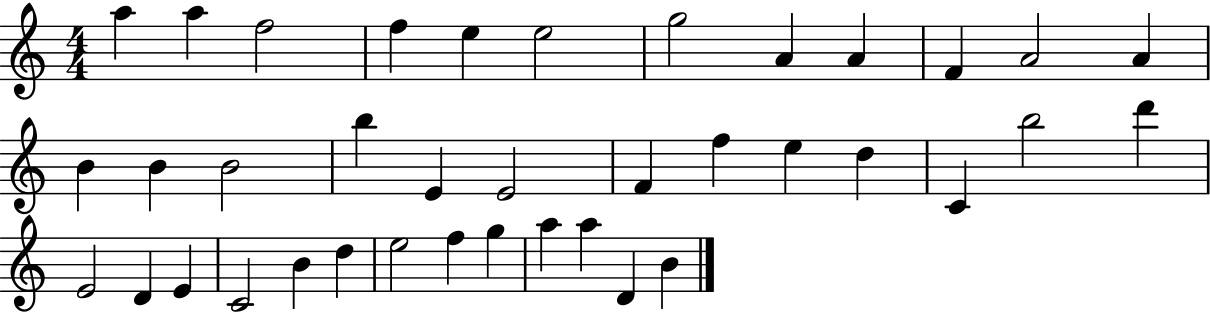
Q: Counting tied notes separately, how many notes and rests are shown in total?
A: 38